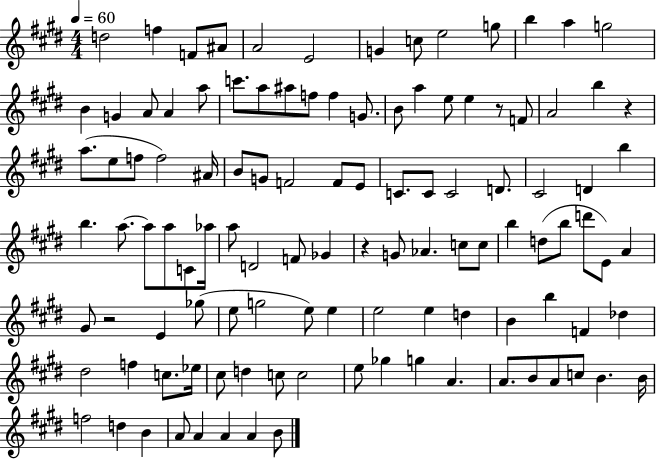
{
  \clef treble
  \numericTimeSignature
  \time 4/4
  \key e \major
  \tempo 4 = 60
  d''2 f''4 f'8 ais'8 | a'2 e'2 | g'4 c''8 e''2 g''8 | b''4 a''4 g''2 | \break b'4 g'4 a'8 a'4 a''8 | c'''8. a''8 ais''8 f''8 f''4 g'8. | b'8 a''4 e''8 e''4 r8 f'8 | a'2 b''4 r4 | \break a''8.( e''8 f''8 f''2) ais'16 | b'8 g'8 f'2 f'8 e'8 | c'8. c'8 c'2 d'8. | cis'2 d'4 b''4 | \break b''4. a''8.~ a''8 a''8 c'8 aes''16 | a''8 d'2 f'8 ges'4 | r4 g'8 aes'4. c''8 c''8 | b''4 d''8( b''8 d'''8 e'8) a'4 | \break gis'8 r2 e'4 ges''8( | e''8 g''2 e''8) e''4 | e''2 e''4 d''4 | b'4 b''4 f'4 des''4 | \break dis''2 f''4 c''8. ees''16 | cis''8 d''4 c''8 c''2 | e''8 ges''4 g''4 a'4. | a'8. b'8 a'8 c''8 b'4. b'16 | \break f''2 d''4 b'4 | a'8 a'4 a'4 a'4 b'8 | \bar "|."
}